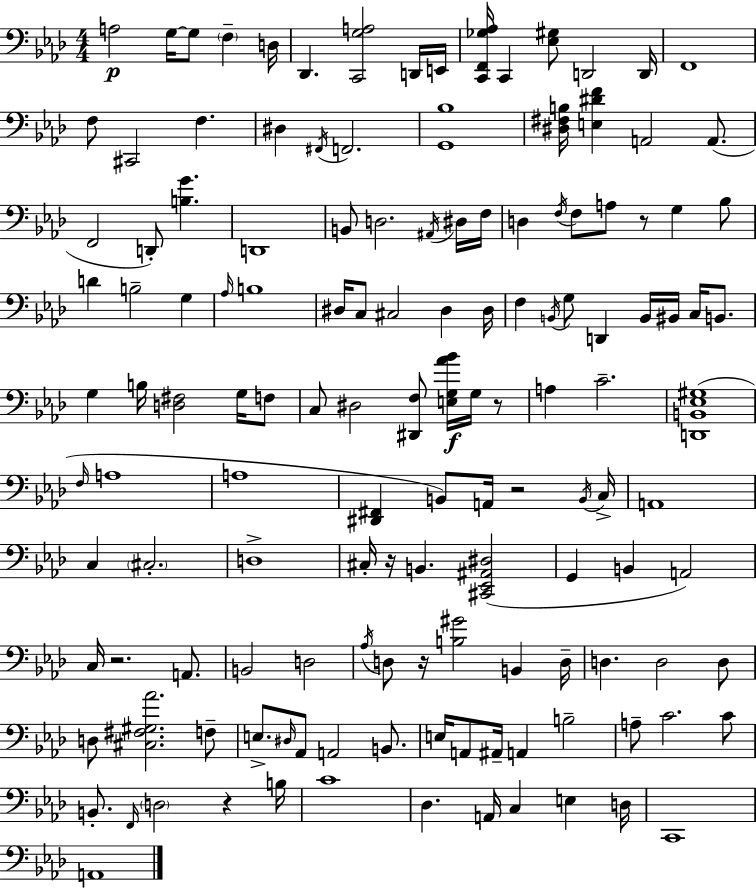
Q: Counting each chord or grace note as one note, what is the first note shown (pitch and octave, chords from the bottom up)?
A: A3